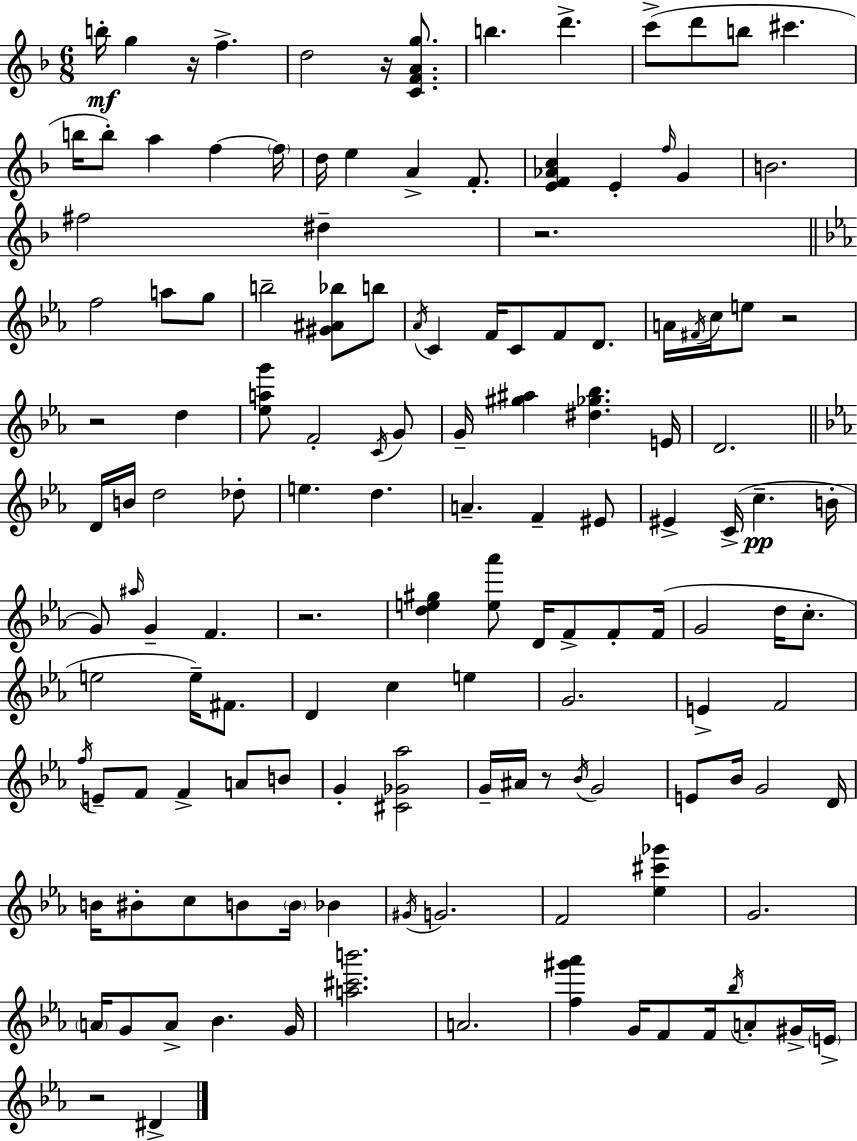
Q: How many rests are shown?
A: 8